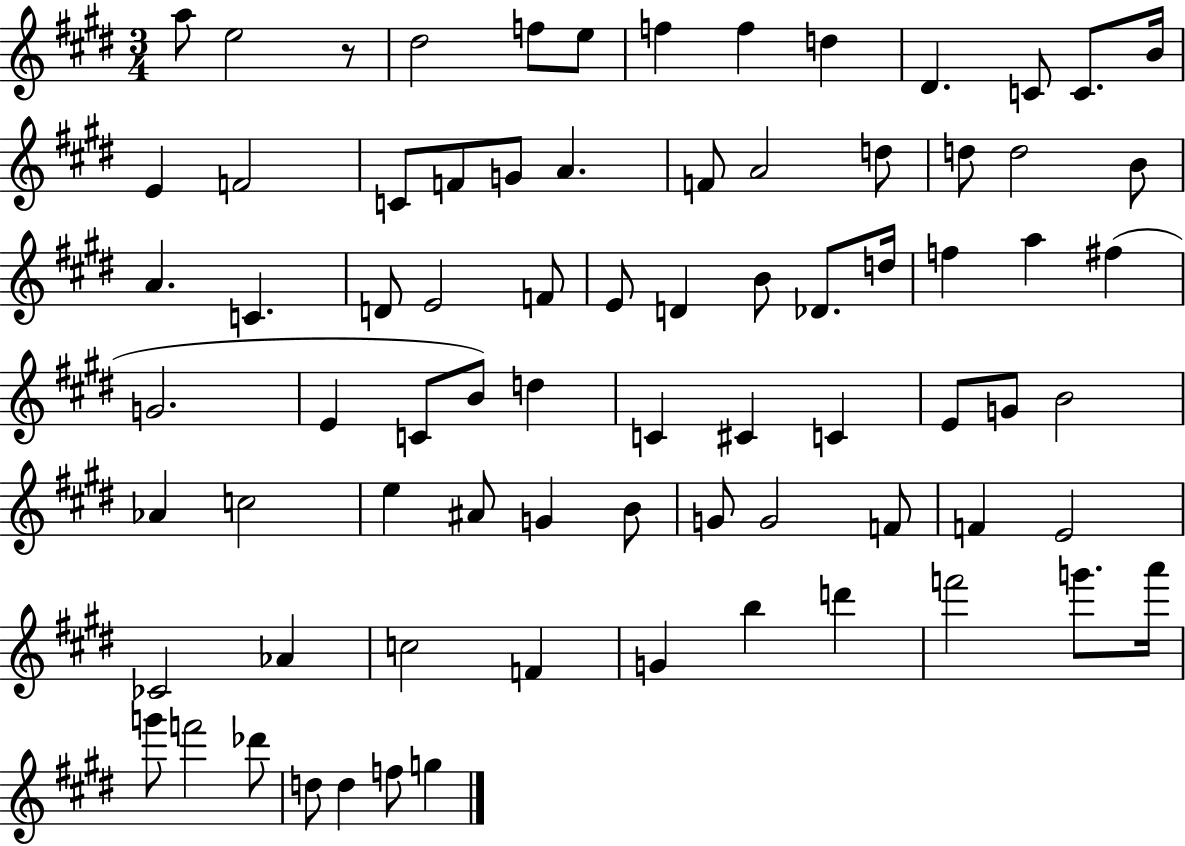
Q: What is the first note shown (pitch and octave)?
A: A5